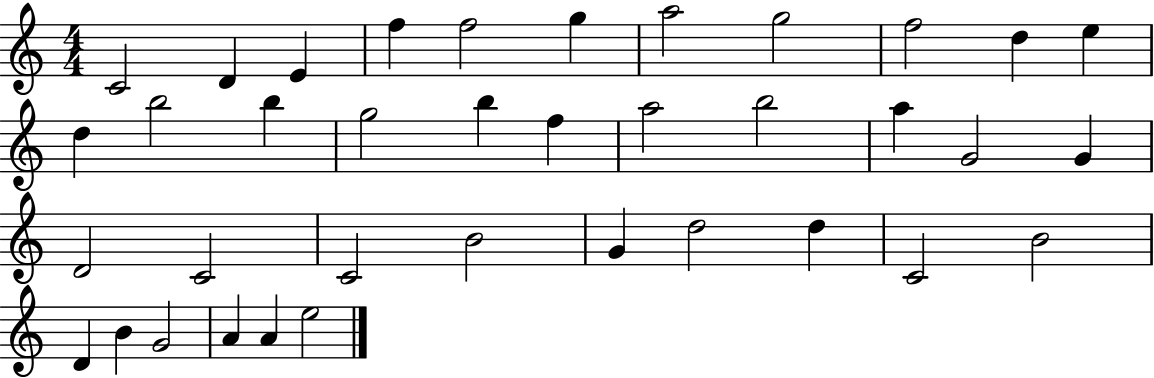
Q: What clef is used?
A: treble